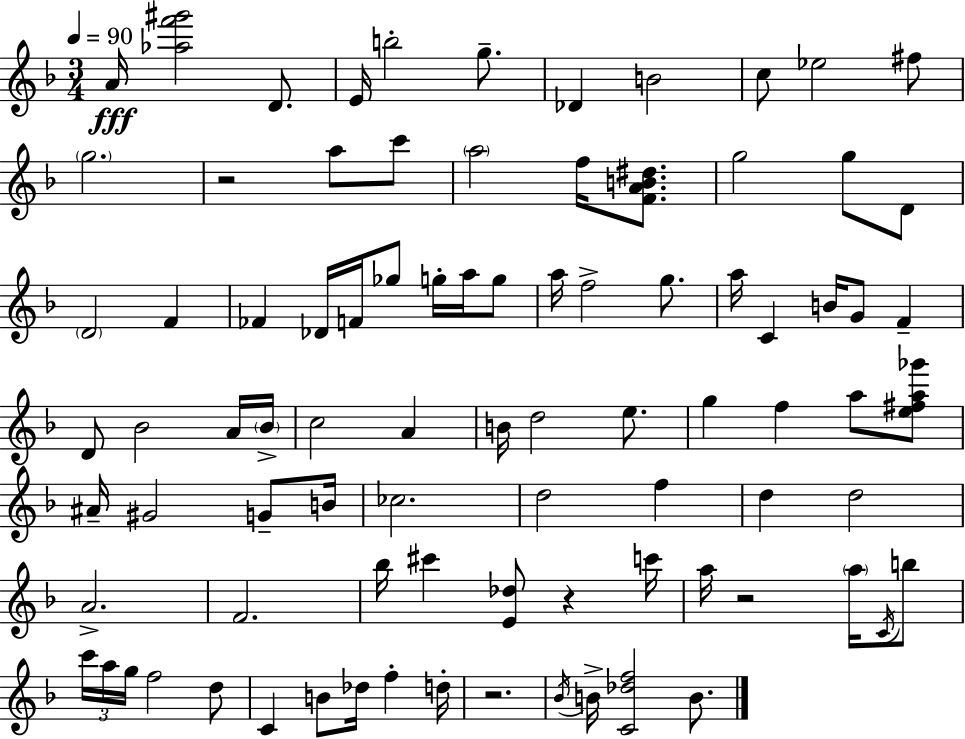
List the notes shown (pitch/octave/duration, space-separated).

A4/s [Ab5,F6,G#6]/h D4/e. E4/s B5/h G5/e. Db4/q B4/h C5/e Eb5/h F#5/e G5/h. R/h A5/e C6/e A5/h F5/s [F4,A4,B4,D#5]/e. G5/h G5/e D4/e D4/h F4/q Fb4/q Db4/s F4/s Gb5/e G5/s A5/s G5/e A5/s F5/h G5/e. A5/s C4/q B4/s G4/e F4/q D4/e Bb4/h A4/s Bb4/s C5/h A4/q B4/s D5/h E5/e. G5/q F5/q A5/e [E5,F#5,A5,Gb6]/e A#4/s G#4/h G4/e B4/s Cb5/h. D5/h F5/q D5/q D5/h A4/h. F4/h. Bb5/s C#6/q [E4,Db5]/e R/q C6/s A5/s R/h A5/s {C4/s} B5/e 3(C6/s A5/s G5/s) F5/h D5/e C4/q B4/e Db5/s F5/q D5/s R/h. {Bb4/s} B4/s [C4,Db5,F5]/h B4/e.